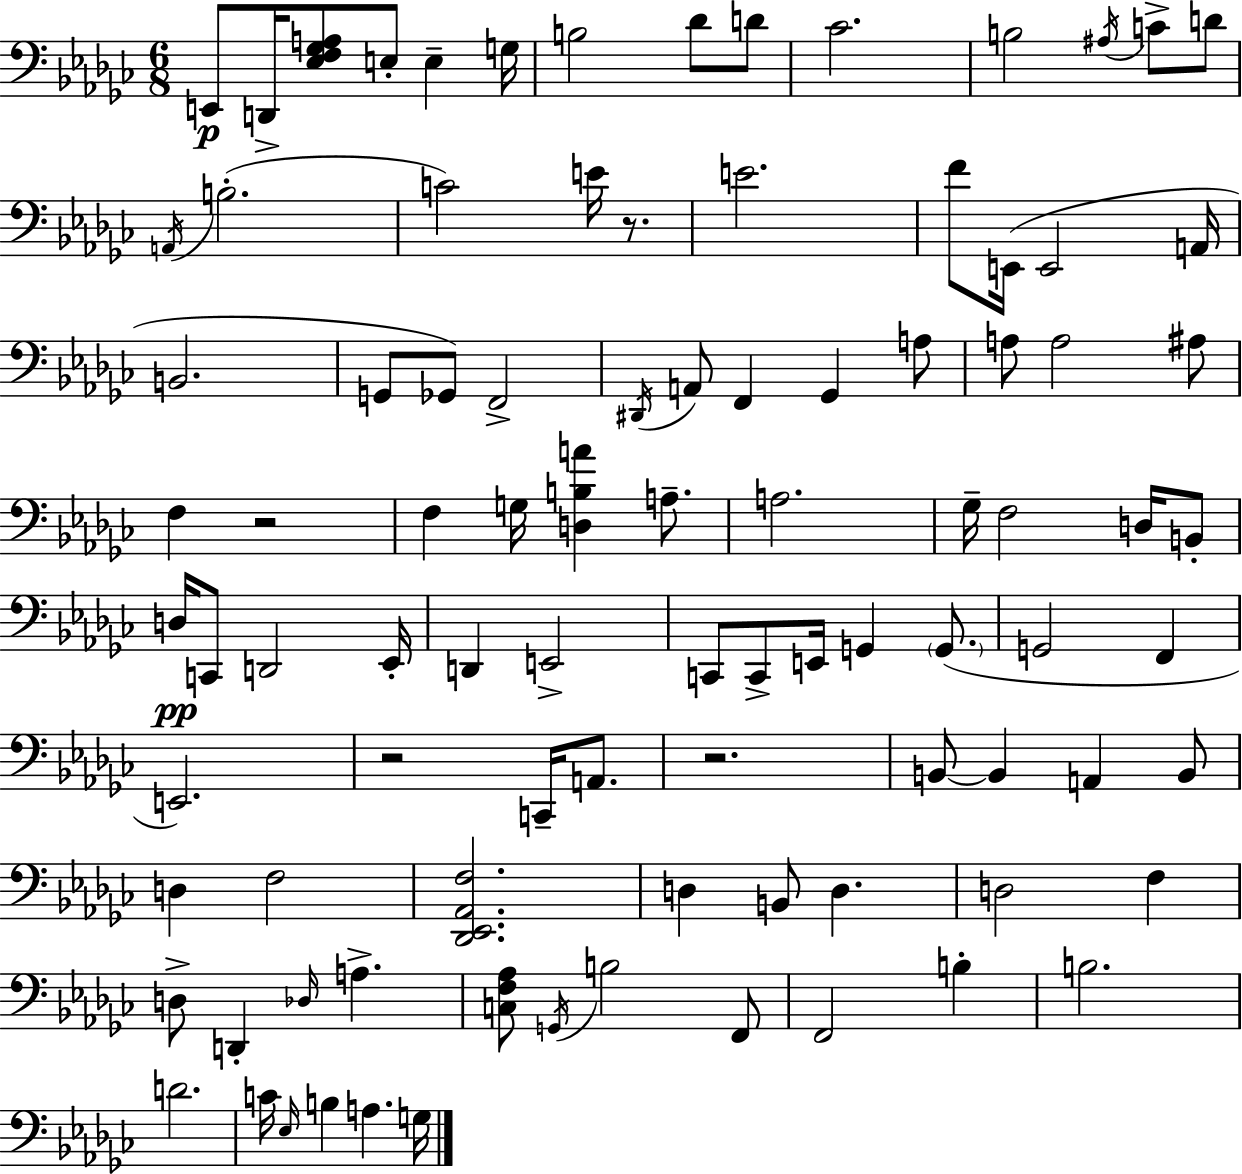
E2/e D2/s [Eb3,F3,Gb3,A3]/e E3/e E3/q G3/s B3/h Db4/e D4/e Cb4/h. B3/h {A#3/s} C4/e D4/e {A2/s} B3/h. C4/h E4/s R/e. E4/h. F4/e E2/s E2/h A2/s B2/h. G2/e Gb2/e F2/h {D#2/s} A2/e F2/q Gb2/q A3/e A3/e A3/h A#3/e F3/q R/h F3/q G3/s [D3,B3,A4]/q A3/e. A3/h. Gb3/s F3/h D3/s B2/e D3/s C2/e D2/h Eb2/s D2/q E2/h C2/e C2/e E2/s G2/q G2/e. G2/h F2/q E2/h. R/h C2/s A2/e. R/h. B2/e B2/q A2/q B2/e D3/q F3/h [Db2,Eb2,Ab2,F3]/h. D3/q B2/e D3/q. D3/h F3/q D3/e D2/q {Db3/s} A3/q. [C3,F3,Ab3]/e {G2/s} B3/h F2/e F2/h B3/q B3/h. D4/h. C4/s {Eb3/s} B3/q A3/q. G3/s